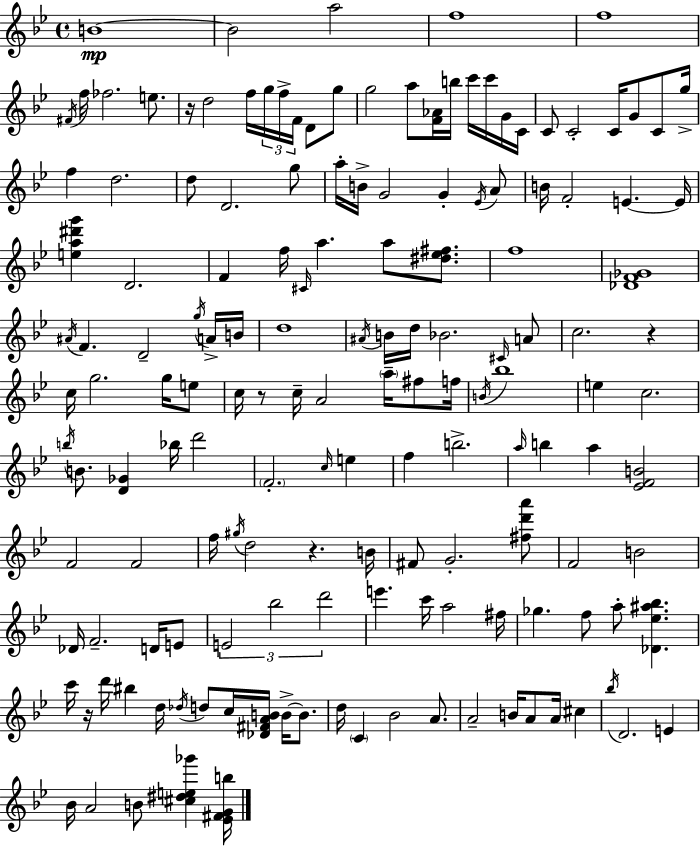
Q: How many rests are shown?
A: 5